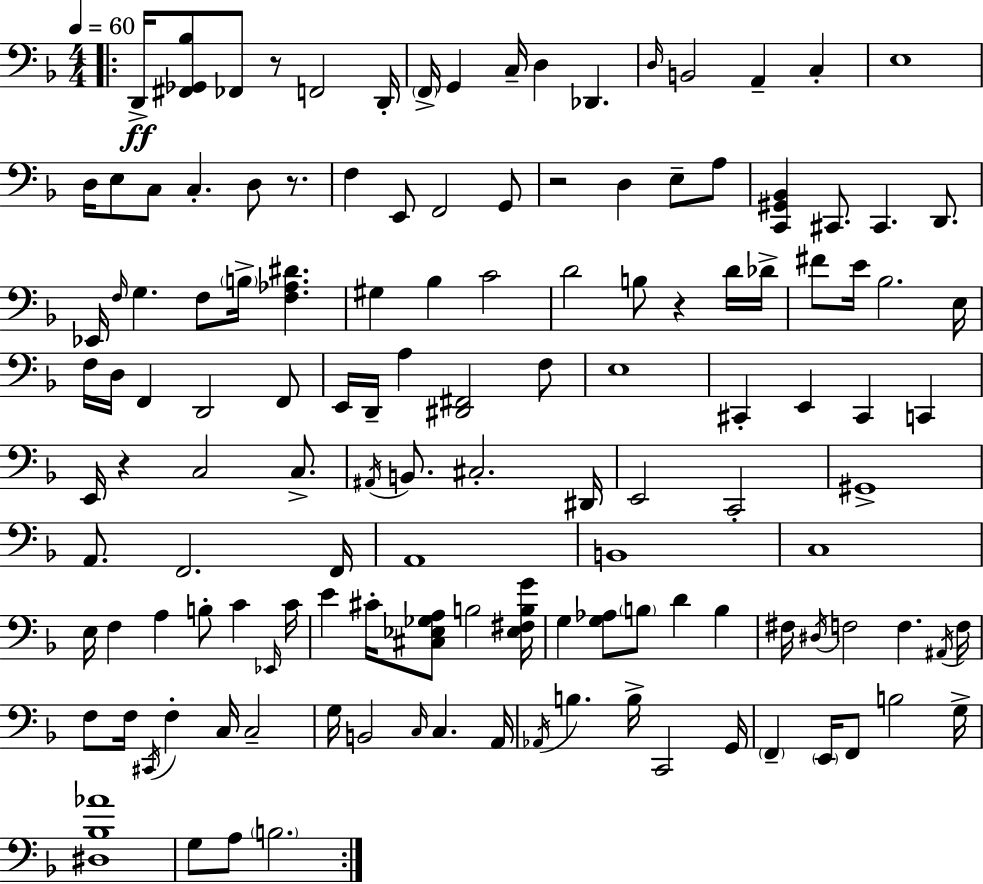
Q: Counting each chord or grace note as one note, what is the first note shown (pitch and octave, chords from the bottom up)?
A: D2